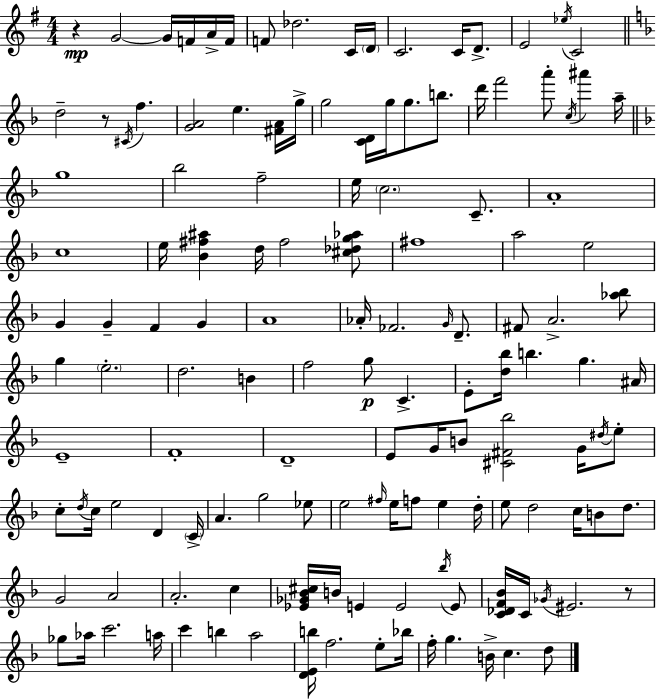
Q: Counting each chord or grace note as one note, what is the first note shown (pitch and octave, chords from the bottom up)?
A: G4